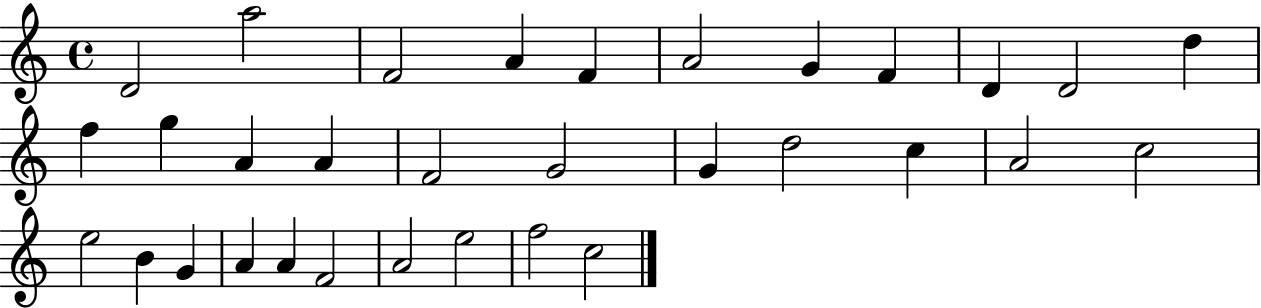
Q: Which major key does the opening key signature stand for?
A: C major